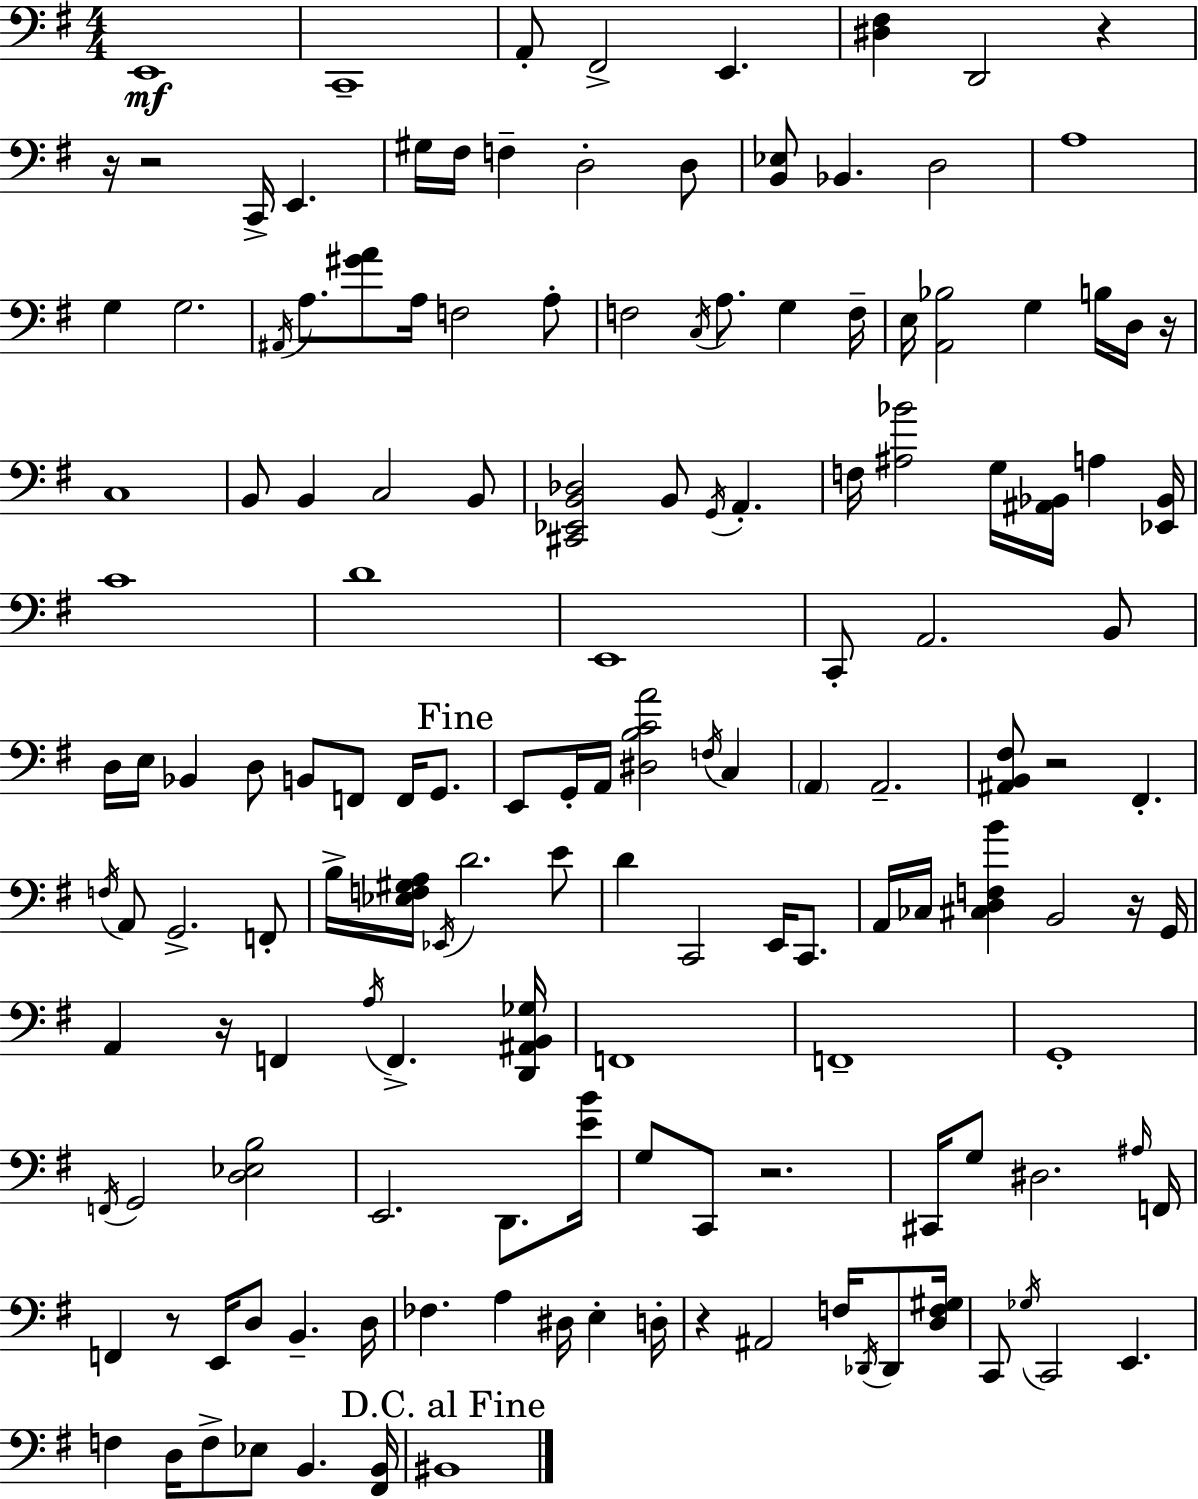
X:1
T:
M:4/4
L:1/8
K:G clef=bass
!mf!E,,8 | !tenuto!C,,8 | .A,, !accent!F,,4 E,,3 | [^D,F,]2 =D,,4 z2 |
z/2 z4 !accent!C,,/2 E,,3 | ^G,/2 F,/2 !tenuto!=F,2 .D,4 D, | [B,,_E,] _B,,3 D,4 | A,8 |
G,2 G,6 | {/^A,,/2} =A,3/2 [^G=A] =A,/2 =F,4 .=A, | =F,4 {/C,/2} A,3/2 G,2 !tenuto!=F,/2 | E,/2 [A,,_B,]4 G,2 =B,/2 D,/2 z/2 |
C,8 | B,, B,,2 C,4 B,, | [^C,,_E,,B,,_D,]4 B,, {/G,,/2} .A,,3 | =F,/2 [^A,_B]4 G,/2 [^A,,_B,,]/2 =A,2 [_E,,_B,,]/2 |
C8 | D8 | E,,8 | .C,, A,,6 B,, |
D,/2 E,/2 _B,,2 D, =B,, =F,, =F,,/2 G,,3/2 "^Fine"| E,, .G,,/2 A,,/2 [^D,B,CA]4 {/=F,/2} C,2 | A,,2 !tenuto!A,,6 | [^A,,B,,F,] z4 .F,,3 |
{/=F,/2} A,, !accent!G,,6 .=F,, | !accent!B,/2 [_E,=F,^G,A,]/2 {/_E,,/2} D6 =E | D2 C,,4 E,,/2 C,,3/2 | A,,/2 _C,/2 [^C,D,=F,B]2 B,,4 z/2 G,,/2 |
A,,2 z/2 =F,,2 {/A,/2} !accent!=F,,3 [D,,^A,,B,,_G,]/2 | =F,,8 | !tenuto!=F,,8 | .G,,8 |
{/=F,,/2} G,,4 [D,_E,B,]4 | E,,6 D,,3/2 [EB]/2 | G, C,, z6 | ^C,,/2 G, ^D,6 {^A,/2} =F,,/2 |
=F,,2 z E,,/2 D, !tenuto!B,,3 D,/2 | _F,3 A,2 ^D,/2 .E,2 .=D,/2 | z2 ^A,,4 =F,/2 {/_D,,/2} _D,, [=D,=F,^G,]/2 | C,, {/_G,/2} C,,4 E,,3 |
=F,2 D,/2 !accent!=F, _E, B,,3 [^F,,B,,]/2 | ^B,,8 "^D.C. al Fine"|]